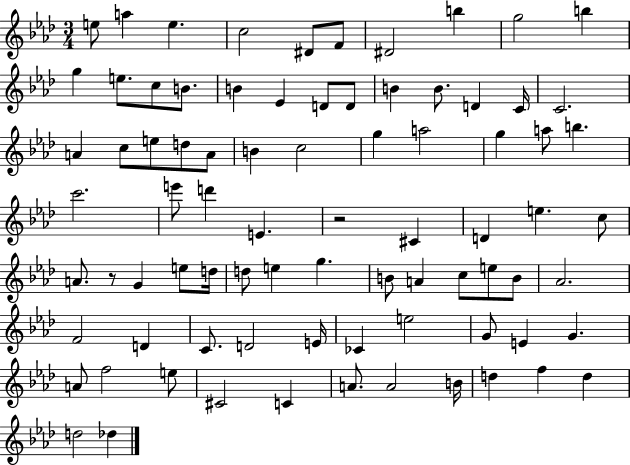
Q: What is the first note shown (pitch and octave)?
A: E5